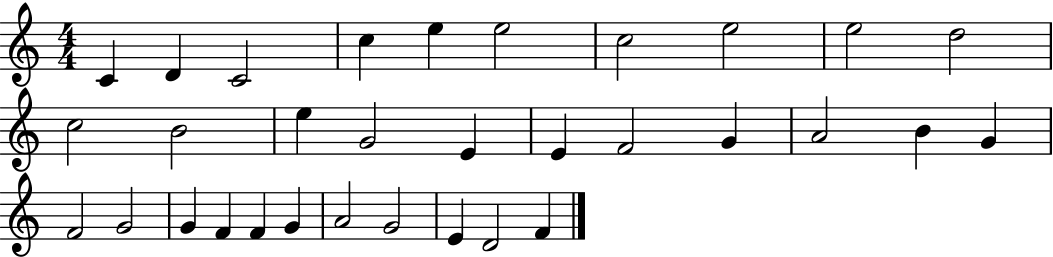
{
  \clef treble
  \numericTimeSignature
  \time 4/4
  \key c \major
  c'4 d'4 c'2 | c''4 e''4 e''2 | c''2 e''2 | e''2 d''2 | \break c''2 b'2 | e''4 g'2 e'4 | e'4 f'2 g'4 | a'2 b'4 g'4 | \break f'2 g'2 | g'4 f'4 f'4 g'4 | a'2 g'2 | e'4 d'2 f'4 | \break \bar "|."
}